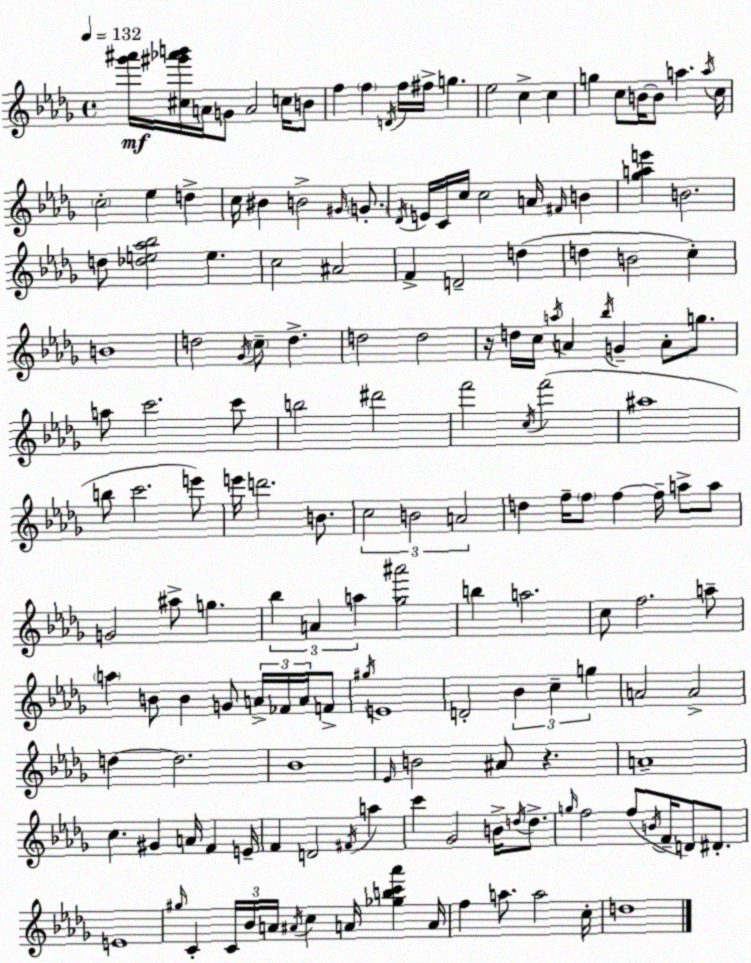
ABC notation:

X:1
T:
M:C
L:1/8
Q:1/4=132
K:Bbm
!mf![g'^a']/2 [^c^g'_a'=b']/2 =A/2 =G =A4 =c/2 =B | f2 f2 {/=D/2} f/2 !accent!^f/2 =g3 | e4 !accent!c2 c2 | =g2 c =B/2- =B =a3 {/=a/2} c/2 |
.c4 e2 !accent!=d2 | c/2 ^B2 !accent!=B4 {^G/2} .=G3/2 | {/D/2} =E/2 C/2 c/2 c4 =A/2 {^F/2} =B2 | [g=a=e']2 =B6 |
=d [_d=eab]4 =e3 | c4 ^A4 | !accent!F2 !tenuto!=D4 (=d2 | =d2 =B4 .c2) |
=B8 | =d4 {/G/2} !tenuto!c !accent!=d3 | =d4 =d4 | z/2 =d/2 c/2 {/=a/2} =A2 {/b/2} !tenuto!=G2 .=A =g3/2 |
=a c'6 c' | =b4 ^d'4 | f'4 {/c/2} (f'4 | ^a8 |
=b c'6 =e') | =e'/2 =d'6 =B3/2 | (3c4 =B4 =A4 | =d2 !tenuto!f/2 f f2- !tenuto!f/2 !accent!=a =a |
=G4 !accent!^a =g3 | (3b2 =A2 =a2 [g^a']4 | =b2 =a6 | c f6 !tenuto!=a |
=a2 =B =B2 =G (3!accent!=A/2 _F/2 =A/2 !accent!=F | {/^g/2} =E8 | .=D4 (3B2 !tenuto!c2 =g2 | =A4 !accent!=A4 |
=d2- =d6 | B8 | {E/2} =B4 ^A z3 | !tenuto!=A8 |
c3 ^G2 =A/2 F2 !tenuto!=E/2 | F2 =D4 {/^F/2} =a2 | c'2 G4 !accent!=B/2 {/=d/2} !accent!=d3/2 | {=g/2} f4 (f {/=B/2} !tenuto!F/2 =D) .^D3/2 |
=E8 | {^g/2} .C2 (3C/2 B/2 =A/2 {/^A/2} c2 =A/2 [_g=bc'_a']2 =A/2 | f2 =a3/2 =a4 .c/2 | =d8 |]